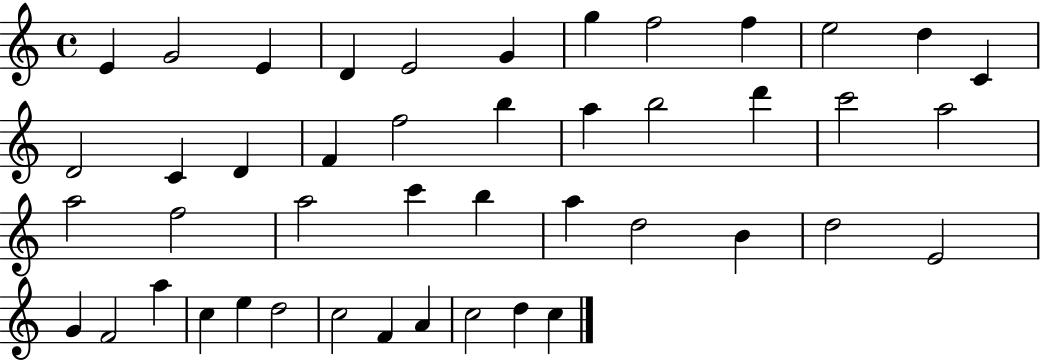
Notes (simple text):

E4/q G4/h E4/q D4/q E4/h G4/q G5/q F5/h F5/q E5/h D5/q C4/q D4/h C4/q D4/q F4/q F5/h B5/q A5/q B5/h D6/q C6/h A5/h A5/h F5/h A5/h C6/q B5/q A5/q D5/h B4/q D5/h E4/h G4/q F4/h A5/q C5/q E5/q D5/h C5/h F4/q A4/q C5/h D5/q C5/q